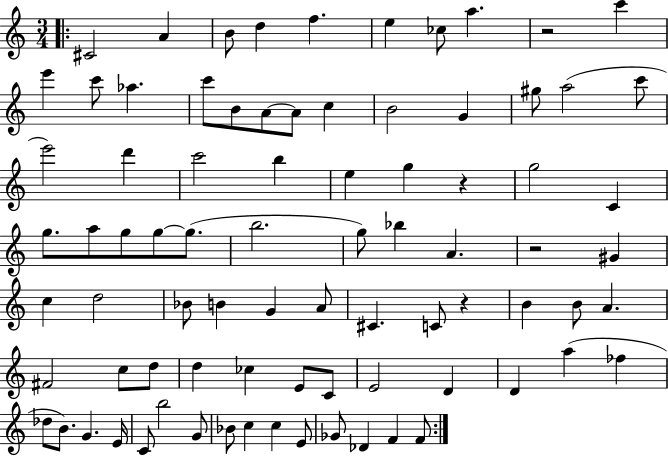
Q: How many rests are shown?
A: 4